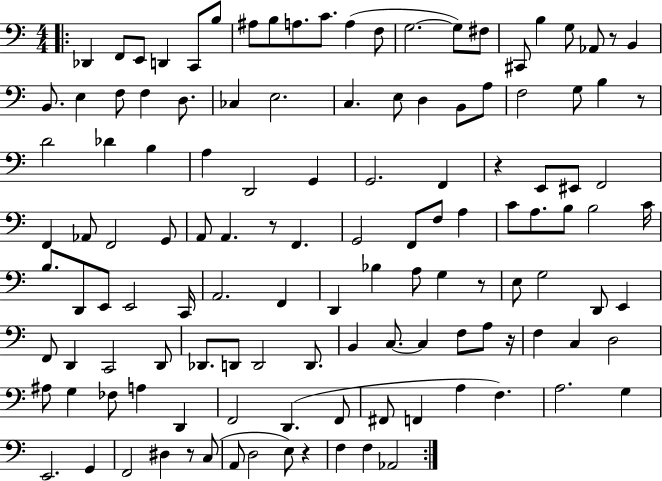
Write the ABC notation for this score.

X:1
T:
M:4/4
L:1/8
K:C clef=bass
|: _D,,2 F,, E,, =D,,2 C,, B, | ^A, B, =A,3/2 C3/2 (=A,2 F, | G,6- G,) ^F, | ^C,, B,2 G, _A,, z B,,2 |
B,,3/2 E,2 F, F,2 D,3/2 | _C,2 E,6 | C,3 E, D,2 B,, A, | F,4 G, B,2 z |
D4 _D2 B,2 | A,2 D,,4 G,,2 | G,,6 F,,2 | z2 E,, ^E,, F,,4 |
F,,2 _A,, F,,4 G,, | A,, A,,3 z F,,3 | G,,4 F,, F, A,2 | C A,3/2 B, B,4 C/2 |
B,3/2 D,, E,, E,,4 C,,/2 | A,,6 F,,2 | D,,2 _B,2 A, G,2 z | E, G,4 D,, E,,2 |
F,, D,,2 C,,4 D,, | _D,,3/2 =D,, =D,,4 =D,,3/2 | B,,2 C,3/2- C,2 F, A, z/2 | F,2 C,2 D,4 |
^A, G,2 _F, =A,2 D,,2 | F,,4 (D,,3 F,, | ^F,, =F,,2 A,2 =F,3) | A,6 G,2 |
E,,6 G,,2 | F,,4 ^D,2 z (C, | A,, D,4 E,) z2 | F,2 F,2 _A,,4 :|